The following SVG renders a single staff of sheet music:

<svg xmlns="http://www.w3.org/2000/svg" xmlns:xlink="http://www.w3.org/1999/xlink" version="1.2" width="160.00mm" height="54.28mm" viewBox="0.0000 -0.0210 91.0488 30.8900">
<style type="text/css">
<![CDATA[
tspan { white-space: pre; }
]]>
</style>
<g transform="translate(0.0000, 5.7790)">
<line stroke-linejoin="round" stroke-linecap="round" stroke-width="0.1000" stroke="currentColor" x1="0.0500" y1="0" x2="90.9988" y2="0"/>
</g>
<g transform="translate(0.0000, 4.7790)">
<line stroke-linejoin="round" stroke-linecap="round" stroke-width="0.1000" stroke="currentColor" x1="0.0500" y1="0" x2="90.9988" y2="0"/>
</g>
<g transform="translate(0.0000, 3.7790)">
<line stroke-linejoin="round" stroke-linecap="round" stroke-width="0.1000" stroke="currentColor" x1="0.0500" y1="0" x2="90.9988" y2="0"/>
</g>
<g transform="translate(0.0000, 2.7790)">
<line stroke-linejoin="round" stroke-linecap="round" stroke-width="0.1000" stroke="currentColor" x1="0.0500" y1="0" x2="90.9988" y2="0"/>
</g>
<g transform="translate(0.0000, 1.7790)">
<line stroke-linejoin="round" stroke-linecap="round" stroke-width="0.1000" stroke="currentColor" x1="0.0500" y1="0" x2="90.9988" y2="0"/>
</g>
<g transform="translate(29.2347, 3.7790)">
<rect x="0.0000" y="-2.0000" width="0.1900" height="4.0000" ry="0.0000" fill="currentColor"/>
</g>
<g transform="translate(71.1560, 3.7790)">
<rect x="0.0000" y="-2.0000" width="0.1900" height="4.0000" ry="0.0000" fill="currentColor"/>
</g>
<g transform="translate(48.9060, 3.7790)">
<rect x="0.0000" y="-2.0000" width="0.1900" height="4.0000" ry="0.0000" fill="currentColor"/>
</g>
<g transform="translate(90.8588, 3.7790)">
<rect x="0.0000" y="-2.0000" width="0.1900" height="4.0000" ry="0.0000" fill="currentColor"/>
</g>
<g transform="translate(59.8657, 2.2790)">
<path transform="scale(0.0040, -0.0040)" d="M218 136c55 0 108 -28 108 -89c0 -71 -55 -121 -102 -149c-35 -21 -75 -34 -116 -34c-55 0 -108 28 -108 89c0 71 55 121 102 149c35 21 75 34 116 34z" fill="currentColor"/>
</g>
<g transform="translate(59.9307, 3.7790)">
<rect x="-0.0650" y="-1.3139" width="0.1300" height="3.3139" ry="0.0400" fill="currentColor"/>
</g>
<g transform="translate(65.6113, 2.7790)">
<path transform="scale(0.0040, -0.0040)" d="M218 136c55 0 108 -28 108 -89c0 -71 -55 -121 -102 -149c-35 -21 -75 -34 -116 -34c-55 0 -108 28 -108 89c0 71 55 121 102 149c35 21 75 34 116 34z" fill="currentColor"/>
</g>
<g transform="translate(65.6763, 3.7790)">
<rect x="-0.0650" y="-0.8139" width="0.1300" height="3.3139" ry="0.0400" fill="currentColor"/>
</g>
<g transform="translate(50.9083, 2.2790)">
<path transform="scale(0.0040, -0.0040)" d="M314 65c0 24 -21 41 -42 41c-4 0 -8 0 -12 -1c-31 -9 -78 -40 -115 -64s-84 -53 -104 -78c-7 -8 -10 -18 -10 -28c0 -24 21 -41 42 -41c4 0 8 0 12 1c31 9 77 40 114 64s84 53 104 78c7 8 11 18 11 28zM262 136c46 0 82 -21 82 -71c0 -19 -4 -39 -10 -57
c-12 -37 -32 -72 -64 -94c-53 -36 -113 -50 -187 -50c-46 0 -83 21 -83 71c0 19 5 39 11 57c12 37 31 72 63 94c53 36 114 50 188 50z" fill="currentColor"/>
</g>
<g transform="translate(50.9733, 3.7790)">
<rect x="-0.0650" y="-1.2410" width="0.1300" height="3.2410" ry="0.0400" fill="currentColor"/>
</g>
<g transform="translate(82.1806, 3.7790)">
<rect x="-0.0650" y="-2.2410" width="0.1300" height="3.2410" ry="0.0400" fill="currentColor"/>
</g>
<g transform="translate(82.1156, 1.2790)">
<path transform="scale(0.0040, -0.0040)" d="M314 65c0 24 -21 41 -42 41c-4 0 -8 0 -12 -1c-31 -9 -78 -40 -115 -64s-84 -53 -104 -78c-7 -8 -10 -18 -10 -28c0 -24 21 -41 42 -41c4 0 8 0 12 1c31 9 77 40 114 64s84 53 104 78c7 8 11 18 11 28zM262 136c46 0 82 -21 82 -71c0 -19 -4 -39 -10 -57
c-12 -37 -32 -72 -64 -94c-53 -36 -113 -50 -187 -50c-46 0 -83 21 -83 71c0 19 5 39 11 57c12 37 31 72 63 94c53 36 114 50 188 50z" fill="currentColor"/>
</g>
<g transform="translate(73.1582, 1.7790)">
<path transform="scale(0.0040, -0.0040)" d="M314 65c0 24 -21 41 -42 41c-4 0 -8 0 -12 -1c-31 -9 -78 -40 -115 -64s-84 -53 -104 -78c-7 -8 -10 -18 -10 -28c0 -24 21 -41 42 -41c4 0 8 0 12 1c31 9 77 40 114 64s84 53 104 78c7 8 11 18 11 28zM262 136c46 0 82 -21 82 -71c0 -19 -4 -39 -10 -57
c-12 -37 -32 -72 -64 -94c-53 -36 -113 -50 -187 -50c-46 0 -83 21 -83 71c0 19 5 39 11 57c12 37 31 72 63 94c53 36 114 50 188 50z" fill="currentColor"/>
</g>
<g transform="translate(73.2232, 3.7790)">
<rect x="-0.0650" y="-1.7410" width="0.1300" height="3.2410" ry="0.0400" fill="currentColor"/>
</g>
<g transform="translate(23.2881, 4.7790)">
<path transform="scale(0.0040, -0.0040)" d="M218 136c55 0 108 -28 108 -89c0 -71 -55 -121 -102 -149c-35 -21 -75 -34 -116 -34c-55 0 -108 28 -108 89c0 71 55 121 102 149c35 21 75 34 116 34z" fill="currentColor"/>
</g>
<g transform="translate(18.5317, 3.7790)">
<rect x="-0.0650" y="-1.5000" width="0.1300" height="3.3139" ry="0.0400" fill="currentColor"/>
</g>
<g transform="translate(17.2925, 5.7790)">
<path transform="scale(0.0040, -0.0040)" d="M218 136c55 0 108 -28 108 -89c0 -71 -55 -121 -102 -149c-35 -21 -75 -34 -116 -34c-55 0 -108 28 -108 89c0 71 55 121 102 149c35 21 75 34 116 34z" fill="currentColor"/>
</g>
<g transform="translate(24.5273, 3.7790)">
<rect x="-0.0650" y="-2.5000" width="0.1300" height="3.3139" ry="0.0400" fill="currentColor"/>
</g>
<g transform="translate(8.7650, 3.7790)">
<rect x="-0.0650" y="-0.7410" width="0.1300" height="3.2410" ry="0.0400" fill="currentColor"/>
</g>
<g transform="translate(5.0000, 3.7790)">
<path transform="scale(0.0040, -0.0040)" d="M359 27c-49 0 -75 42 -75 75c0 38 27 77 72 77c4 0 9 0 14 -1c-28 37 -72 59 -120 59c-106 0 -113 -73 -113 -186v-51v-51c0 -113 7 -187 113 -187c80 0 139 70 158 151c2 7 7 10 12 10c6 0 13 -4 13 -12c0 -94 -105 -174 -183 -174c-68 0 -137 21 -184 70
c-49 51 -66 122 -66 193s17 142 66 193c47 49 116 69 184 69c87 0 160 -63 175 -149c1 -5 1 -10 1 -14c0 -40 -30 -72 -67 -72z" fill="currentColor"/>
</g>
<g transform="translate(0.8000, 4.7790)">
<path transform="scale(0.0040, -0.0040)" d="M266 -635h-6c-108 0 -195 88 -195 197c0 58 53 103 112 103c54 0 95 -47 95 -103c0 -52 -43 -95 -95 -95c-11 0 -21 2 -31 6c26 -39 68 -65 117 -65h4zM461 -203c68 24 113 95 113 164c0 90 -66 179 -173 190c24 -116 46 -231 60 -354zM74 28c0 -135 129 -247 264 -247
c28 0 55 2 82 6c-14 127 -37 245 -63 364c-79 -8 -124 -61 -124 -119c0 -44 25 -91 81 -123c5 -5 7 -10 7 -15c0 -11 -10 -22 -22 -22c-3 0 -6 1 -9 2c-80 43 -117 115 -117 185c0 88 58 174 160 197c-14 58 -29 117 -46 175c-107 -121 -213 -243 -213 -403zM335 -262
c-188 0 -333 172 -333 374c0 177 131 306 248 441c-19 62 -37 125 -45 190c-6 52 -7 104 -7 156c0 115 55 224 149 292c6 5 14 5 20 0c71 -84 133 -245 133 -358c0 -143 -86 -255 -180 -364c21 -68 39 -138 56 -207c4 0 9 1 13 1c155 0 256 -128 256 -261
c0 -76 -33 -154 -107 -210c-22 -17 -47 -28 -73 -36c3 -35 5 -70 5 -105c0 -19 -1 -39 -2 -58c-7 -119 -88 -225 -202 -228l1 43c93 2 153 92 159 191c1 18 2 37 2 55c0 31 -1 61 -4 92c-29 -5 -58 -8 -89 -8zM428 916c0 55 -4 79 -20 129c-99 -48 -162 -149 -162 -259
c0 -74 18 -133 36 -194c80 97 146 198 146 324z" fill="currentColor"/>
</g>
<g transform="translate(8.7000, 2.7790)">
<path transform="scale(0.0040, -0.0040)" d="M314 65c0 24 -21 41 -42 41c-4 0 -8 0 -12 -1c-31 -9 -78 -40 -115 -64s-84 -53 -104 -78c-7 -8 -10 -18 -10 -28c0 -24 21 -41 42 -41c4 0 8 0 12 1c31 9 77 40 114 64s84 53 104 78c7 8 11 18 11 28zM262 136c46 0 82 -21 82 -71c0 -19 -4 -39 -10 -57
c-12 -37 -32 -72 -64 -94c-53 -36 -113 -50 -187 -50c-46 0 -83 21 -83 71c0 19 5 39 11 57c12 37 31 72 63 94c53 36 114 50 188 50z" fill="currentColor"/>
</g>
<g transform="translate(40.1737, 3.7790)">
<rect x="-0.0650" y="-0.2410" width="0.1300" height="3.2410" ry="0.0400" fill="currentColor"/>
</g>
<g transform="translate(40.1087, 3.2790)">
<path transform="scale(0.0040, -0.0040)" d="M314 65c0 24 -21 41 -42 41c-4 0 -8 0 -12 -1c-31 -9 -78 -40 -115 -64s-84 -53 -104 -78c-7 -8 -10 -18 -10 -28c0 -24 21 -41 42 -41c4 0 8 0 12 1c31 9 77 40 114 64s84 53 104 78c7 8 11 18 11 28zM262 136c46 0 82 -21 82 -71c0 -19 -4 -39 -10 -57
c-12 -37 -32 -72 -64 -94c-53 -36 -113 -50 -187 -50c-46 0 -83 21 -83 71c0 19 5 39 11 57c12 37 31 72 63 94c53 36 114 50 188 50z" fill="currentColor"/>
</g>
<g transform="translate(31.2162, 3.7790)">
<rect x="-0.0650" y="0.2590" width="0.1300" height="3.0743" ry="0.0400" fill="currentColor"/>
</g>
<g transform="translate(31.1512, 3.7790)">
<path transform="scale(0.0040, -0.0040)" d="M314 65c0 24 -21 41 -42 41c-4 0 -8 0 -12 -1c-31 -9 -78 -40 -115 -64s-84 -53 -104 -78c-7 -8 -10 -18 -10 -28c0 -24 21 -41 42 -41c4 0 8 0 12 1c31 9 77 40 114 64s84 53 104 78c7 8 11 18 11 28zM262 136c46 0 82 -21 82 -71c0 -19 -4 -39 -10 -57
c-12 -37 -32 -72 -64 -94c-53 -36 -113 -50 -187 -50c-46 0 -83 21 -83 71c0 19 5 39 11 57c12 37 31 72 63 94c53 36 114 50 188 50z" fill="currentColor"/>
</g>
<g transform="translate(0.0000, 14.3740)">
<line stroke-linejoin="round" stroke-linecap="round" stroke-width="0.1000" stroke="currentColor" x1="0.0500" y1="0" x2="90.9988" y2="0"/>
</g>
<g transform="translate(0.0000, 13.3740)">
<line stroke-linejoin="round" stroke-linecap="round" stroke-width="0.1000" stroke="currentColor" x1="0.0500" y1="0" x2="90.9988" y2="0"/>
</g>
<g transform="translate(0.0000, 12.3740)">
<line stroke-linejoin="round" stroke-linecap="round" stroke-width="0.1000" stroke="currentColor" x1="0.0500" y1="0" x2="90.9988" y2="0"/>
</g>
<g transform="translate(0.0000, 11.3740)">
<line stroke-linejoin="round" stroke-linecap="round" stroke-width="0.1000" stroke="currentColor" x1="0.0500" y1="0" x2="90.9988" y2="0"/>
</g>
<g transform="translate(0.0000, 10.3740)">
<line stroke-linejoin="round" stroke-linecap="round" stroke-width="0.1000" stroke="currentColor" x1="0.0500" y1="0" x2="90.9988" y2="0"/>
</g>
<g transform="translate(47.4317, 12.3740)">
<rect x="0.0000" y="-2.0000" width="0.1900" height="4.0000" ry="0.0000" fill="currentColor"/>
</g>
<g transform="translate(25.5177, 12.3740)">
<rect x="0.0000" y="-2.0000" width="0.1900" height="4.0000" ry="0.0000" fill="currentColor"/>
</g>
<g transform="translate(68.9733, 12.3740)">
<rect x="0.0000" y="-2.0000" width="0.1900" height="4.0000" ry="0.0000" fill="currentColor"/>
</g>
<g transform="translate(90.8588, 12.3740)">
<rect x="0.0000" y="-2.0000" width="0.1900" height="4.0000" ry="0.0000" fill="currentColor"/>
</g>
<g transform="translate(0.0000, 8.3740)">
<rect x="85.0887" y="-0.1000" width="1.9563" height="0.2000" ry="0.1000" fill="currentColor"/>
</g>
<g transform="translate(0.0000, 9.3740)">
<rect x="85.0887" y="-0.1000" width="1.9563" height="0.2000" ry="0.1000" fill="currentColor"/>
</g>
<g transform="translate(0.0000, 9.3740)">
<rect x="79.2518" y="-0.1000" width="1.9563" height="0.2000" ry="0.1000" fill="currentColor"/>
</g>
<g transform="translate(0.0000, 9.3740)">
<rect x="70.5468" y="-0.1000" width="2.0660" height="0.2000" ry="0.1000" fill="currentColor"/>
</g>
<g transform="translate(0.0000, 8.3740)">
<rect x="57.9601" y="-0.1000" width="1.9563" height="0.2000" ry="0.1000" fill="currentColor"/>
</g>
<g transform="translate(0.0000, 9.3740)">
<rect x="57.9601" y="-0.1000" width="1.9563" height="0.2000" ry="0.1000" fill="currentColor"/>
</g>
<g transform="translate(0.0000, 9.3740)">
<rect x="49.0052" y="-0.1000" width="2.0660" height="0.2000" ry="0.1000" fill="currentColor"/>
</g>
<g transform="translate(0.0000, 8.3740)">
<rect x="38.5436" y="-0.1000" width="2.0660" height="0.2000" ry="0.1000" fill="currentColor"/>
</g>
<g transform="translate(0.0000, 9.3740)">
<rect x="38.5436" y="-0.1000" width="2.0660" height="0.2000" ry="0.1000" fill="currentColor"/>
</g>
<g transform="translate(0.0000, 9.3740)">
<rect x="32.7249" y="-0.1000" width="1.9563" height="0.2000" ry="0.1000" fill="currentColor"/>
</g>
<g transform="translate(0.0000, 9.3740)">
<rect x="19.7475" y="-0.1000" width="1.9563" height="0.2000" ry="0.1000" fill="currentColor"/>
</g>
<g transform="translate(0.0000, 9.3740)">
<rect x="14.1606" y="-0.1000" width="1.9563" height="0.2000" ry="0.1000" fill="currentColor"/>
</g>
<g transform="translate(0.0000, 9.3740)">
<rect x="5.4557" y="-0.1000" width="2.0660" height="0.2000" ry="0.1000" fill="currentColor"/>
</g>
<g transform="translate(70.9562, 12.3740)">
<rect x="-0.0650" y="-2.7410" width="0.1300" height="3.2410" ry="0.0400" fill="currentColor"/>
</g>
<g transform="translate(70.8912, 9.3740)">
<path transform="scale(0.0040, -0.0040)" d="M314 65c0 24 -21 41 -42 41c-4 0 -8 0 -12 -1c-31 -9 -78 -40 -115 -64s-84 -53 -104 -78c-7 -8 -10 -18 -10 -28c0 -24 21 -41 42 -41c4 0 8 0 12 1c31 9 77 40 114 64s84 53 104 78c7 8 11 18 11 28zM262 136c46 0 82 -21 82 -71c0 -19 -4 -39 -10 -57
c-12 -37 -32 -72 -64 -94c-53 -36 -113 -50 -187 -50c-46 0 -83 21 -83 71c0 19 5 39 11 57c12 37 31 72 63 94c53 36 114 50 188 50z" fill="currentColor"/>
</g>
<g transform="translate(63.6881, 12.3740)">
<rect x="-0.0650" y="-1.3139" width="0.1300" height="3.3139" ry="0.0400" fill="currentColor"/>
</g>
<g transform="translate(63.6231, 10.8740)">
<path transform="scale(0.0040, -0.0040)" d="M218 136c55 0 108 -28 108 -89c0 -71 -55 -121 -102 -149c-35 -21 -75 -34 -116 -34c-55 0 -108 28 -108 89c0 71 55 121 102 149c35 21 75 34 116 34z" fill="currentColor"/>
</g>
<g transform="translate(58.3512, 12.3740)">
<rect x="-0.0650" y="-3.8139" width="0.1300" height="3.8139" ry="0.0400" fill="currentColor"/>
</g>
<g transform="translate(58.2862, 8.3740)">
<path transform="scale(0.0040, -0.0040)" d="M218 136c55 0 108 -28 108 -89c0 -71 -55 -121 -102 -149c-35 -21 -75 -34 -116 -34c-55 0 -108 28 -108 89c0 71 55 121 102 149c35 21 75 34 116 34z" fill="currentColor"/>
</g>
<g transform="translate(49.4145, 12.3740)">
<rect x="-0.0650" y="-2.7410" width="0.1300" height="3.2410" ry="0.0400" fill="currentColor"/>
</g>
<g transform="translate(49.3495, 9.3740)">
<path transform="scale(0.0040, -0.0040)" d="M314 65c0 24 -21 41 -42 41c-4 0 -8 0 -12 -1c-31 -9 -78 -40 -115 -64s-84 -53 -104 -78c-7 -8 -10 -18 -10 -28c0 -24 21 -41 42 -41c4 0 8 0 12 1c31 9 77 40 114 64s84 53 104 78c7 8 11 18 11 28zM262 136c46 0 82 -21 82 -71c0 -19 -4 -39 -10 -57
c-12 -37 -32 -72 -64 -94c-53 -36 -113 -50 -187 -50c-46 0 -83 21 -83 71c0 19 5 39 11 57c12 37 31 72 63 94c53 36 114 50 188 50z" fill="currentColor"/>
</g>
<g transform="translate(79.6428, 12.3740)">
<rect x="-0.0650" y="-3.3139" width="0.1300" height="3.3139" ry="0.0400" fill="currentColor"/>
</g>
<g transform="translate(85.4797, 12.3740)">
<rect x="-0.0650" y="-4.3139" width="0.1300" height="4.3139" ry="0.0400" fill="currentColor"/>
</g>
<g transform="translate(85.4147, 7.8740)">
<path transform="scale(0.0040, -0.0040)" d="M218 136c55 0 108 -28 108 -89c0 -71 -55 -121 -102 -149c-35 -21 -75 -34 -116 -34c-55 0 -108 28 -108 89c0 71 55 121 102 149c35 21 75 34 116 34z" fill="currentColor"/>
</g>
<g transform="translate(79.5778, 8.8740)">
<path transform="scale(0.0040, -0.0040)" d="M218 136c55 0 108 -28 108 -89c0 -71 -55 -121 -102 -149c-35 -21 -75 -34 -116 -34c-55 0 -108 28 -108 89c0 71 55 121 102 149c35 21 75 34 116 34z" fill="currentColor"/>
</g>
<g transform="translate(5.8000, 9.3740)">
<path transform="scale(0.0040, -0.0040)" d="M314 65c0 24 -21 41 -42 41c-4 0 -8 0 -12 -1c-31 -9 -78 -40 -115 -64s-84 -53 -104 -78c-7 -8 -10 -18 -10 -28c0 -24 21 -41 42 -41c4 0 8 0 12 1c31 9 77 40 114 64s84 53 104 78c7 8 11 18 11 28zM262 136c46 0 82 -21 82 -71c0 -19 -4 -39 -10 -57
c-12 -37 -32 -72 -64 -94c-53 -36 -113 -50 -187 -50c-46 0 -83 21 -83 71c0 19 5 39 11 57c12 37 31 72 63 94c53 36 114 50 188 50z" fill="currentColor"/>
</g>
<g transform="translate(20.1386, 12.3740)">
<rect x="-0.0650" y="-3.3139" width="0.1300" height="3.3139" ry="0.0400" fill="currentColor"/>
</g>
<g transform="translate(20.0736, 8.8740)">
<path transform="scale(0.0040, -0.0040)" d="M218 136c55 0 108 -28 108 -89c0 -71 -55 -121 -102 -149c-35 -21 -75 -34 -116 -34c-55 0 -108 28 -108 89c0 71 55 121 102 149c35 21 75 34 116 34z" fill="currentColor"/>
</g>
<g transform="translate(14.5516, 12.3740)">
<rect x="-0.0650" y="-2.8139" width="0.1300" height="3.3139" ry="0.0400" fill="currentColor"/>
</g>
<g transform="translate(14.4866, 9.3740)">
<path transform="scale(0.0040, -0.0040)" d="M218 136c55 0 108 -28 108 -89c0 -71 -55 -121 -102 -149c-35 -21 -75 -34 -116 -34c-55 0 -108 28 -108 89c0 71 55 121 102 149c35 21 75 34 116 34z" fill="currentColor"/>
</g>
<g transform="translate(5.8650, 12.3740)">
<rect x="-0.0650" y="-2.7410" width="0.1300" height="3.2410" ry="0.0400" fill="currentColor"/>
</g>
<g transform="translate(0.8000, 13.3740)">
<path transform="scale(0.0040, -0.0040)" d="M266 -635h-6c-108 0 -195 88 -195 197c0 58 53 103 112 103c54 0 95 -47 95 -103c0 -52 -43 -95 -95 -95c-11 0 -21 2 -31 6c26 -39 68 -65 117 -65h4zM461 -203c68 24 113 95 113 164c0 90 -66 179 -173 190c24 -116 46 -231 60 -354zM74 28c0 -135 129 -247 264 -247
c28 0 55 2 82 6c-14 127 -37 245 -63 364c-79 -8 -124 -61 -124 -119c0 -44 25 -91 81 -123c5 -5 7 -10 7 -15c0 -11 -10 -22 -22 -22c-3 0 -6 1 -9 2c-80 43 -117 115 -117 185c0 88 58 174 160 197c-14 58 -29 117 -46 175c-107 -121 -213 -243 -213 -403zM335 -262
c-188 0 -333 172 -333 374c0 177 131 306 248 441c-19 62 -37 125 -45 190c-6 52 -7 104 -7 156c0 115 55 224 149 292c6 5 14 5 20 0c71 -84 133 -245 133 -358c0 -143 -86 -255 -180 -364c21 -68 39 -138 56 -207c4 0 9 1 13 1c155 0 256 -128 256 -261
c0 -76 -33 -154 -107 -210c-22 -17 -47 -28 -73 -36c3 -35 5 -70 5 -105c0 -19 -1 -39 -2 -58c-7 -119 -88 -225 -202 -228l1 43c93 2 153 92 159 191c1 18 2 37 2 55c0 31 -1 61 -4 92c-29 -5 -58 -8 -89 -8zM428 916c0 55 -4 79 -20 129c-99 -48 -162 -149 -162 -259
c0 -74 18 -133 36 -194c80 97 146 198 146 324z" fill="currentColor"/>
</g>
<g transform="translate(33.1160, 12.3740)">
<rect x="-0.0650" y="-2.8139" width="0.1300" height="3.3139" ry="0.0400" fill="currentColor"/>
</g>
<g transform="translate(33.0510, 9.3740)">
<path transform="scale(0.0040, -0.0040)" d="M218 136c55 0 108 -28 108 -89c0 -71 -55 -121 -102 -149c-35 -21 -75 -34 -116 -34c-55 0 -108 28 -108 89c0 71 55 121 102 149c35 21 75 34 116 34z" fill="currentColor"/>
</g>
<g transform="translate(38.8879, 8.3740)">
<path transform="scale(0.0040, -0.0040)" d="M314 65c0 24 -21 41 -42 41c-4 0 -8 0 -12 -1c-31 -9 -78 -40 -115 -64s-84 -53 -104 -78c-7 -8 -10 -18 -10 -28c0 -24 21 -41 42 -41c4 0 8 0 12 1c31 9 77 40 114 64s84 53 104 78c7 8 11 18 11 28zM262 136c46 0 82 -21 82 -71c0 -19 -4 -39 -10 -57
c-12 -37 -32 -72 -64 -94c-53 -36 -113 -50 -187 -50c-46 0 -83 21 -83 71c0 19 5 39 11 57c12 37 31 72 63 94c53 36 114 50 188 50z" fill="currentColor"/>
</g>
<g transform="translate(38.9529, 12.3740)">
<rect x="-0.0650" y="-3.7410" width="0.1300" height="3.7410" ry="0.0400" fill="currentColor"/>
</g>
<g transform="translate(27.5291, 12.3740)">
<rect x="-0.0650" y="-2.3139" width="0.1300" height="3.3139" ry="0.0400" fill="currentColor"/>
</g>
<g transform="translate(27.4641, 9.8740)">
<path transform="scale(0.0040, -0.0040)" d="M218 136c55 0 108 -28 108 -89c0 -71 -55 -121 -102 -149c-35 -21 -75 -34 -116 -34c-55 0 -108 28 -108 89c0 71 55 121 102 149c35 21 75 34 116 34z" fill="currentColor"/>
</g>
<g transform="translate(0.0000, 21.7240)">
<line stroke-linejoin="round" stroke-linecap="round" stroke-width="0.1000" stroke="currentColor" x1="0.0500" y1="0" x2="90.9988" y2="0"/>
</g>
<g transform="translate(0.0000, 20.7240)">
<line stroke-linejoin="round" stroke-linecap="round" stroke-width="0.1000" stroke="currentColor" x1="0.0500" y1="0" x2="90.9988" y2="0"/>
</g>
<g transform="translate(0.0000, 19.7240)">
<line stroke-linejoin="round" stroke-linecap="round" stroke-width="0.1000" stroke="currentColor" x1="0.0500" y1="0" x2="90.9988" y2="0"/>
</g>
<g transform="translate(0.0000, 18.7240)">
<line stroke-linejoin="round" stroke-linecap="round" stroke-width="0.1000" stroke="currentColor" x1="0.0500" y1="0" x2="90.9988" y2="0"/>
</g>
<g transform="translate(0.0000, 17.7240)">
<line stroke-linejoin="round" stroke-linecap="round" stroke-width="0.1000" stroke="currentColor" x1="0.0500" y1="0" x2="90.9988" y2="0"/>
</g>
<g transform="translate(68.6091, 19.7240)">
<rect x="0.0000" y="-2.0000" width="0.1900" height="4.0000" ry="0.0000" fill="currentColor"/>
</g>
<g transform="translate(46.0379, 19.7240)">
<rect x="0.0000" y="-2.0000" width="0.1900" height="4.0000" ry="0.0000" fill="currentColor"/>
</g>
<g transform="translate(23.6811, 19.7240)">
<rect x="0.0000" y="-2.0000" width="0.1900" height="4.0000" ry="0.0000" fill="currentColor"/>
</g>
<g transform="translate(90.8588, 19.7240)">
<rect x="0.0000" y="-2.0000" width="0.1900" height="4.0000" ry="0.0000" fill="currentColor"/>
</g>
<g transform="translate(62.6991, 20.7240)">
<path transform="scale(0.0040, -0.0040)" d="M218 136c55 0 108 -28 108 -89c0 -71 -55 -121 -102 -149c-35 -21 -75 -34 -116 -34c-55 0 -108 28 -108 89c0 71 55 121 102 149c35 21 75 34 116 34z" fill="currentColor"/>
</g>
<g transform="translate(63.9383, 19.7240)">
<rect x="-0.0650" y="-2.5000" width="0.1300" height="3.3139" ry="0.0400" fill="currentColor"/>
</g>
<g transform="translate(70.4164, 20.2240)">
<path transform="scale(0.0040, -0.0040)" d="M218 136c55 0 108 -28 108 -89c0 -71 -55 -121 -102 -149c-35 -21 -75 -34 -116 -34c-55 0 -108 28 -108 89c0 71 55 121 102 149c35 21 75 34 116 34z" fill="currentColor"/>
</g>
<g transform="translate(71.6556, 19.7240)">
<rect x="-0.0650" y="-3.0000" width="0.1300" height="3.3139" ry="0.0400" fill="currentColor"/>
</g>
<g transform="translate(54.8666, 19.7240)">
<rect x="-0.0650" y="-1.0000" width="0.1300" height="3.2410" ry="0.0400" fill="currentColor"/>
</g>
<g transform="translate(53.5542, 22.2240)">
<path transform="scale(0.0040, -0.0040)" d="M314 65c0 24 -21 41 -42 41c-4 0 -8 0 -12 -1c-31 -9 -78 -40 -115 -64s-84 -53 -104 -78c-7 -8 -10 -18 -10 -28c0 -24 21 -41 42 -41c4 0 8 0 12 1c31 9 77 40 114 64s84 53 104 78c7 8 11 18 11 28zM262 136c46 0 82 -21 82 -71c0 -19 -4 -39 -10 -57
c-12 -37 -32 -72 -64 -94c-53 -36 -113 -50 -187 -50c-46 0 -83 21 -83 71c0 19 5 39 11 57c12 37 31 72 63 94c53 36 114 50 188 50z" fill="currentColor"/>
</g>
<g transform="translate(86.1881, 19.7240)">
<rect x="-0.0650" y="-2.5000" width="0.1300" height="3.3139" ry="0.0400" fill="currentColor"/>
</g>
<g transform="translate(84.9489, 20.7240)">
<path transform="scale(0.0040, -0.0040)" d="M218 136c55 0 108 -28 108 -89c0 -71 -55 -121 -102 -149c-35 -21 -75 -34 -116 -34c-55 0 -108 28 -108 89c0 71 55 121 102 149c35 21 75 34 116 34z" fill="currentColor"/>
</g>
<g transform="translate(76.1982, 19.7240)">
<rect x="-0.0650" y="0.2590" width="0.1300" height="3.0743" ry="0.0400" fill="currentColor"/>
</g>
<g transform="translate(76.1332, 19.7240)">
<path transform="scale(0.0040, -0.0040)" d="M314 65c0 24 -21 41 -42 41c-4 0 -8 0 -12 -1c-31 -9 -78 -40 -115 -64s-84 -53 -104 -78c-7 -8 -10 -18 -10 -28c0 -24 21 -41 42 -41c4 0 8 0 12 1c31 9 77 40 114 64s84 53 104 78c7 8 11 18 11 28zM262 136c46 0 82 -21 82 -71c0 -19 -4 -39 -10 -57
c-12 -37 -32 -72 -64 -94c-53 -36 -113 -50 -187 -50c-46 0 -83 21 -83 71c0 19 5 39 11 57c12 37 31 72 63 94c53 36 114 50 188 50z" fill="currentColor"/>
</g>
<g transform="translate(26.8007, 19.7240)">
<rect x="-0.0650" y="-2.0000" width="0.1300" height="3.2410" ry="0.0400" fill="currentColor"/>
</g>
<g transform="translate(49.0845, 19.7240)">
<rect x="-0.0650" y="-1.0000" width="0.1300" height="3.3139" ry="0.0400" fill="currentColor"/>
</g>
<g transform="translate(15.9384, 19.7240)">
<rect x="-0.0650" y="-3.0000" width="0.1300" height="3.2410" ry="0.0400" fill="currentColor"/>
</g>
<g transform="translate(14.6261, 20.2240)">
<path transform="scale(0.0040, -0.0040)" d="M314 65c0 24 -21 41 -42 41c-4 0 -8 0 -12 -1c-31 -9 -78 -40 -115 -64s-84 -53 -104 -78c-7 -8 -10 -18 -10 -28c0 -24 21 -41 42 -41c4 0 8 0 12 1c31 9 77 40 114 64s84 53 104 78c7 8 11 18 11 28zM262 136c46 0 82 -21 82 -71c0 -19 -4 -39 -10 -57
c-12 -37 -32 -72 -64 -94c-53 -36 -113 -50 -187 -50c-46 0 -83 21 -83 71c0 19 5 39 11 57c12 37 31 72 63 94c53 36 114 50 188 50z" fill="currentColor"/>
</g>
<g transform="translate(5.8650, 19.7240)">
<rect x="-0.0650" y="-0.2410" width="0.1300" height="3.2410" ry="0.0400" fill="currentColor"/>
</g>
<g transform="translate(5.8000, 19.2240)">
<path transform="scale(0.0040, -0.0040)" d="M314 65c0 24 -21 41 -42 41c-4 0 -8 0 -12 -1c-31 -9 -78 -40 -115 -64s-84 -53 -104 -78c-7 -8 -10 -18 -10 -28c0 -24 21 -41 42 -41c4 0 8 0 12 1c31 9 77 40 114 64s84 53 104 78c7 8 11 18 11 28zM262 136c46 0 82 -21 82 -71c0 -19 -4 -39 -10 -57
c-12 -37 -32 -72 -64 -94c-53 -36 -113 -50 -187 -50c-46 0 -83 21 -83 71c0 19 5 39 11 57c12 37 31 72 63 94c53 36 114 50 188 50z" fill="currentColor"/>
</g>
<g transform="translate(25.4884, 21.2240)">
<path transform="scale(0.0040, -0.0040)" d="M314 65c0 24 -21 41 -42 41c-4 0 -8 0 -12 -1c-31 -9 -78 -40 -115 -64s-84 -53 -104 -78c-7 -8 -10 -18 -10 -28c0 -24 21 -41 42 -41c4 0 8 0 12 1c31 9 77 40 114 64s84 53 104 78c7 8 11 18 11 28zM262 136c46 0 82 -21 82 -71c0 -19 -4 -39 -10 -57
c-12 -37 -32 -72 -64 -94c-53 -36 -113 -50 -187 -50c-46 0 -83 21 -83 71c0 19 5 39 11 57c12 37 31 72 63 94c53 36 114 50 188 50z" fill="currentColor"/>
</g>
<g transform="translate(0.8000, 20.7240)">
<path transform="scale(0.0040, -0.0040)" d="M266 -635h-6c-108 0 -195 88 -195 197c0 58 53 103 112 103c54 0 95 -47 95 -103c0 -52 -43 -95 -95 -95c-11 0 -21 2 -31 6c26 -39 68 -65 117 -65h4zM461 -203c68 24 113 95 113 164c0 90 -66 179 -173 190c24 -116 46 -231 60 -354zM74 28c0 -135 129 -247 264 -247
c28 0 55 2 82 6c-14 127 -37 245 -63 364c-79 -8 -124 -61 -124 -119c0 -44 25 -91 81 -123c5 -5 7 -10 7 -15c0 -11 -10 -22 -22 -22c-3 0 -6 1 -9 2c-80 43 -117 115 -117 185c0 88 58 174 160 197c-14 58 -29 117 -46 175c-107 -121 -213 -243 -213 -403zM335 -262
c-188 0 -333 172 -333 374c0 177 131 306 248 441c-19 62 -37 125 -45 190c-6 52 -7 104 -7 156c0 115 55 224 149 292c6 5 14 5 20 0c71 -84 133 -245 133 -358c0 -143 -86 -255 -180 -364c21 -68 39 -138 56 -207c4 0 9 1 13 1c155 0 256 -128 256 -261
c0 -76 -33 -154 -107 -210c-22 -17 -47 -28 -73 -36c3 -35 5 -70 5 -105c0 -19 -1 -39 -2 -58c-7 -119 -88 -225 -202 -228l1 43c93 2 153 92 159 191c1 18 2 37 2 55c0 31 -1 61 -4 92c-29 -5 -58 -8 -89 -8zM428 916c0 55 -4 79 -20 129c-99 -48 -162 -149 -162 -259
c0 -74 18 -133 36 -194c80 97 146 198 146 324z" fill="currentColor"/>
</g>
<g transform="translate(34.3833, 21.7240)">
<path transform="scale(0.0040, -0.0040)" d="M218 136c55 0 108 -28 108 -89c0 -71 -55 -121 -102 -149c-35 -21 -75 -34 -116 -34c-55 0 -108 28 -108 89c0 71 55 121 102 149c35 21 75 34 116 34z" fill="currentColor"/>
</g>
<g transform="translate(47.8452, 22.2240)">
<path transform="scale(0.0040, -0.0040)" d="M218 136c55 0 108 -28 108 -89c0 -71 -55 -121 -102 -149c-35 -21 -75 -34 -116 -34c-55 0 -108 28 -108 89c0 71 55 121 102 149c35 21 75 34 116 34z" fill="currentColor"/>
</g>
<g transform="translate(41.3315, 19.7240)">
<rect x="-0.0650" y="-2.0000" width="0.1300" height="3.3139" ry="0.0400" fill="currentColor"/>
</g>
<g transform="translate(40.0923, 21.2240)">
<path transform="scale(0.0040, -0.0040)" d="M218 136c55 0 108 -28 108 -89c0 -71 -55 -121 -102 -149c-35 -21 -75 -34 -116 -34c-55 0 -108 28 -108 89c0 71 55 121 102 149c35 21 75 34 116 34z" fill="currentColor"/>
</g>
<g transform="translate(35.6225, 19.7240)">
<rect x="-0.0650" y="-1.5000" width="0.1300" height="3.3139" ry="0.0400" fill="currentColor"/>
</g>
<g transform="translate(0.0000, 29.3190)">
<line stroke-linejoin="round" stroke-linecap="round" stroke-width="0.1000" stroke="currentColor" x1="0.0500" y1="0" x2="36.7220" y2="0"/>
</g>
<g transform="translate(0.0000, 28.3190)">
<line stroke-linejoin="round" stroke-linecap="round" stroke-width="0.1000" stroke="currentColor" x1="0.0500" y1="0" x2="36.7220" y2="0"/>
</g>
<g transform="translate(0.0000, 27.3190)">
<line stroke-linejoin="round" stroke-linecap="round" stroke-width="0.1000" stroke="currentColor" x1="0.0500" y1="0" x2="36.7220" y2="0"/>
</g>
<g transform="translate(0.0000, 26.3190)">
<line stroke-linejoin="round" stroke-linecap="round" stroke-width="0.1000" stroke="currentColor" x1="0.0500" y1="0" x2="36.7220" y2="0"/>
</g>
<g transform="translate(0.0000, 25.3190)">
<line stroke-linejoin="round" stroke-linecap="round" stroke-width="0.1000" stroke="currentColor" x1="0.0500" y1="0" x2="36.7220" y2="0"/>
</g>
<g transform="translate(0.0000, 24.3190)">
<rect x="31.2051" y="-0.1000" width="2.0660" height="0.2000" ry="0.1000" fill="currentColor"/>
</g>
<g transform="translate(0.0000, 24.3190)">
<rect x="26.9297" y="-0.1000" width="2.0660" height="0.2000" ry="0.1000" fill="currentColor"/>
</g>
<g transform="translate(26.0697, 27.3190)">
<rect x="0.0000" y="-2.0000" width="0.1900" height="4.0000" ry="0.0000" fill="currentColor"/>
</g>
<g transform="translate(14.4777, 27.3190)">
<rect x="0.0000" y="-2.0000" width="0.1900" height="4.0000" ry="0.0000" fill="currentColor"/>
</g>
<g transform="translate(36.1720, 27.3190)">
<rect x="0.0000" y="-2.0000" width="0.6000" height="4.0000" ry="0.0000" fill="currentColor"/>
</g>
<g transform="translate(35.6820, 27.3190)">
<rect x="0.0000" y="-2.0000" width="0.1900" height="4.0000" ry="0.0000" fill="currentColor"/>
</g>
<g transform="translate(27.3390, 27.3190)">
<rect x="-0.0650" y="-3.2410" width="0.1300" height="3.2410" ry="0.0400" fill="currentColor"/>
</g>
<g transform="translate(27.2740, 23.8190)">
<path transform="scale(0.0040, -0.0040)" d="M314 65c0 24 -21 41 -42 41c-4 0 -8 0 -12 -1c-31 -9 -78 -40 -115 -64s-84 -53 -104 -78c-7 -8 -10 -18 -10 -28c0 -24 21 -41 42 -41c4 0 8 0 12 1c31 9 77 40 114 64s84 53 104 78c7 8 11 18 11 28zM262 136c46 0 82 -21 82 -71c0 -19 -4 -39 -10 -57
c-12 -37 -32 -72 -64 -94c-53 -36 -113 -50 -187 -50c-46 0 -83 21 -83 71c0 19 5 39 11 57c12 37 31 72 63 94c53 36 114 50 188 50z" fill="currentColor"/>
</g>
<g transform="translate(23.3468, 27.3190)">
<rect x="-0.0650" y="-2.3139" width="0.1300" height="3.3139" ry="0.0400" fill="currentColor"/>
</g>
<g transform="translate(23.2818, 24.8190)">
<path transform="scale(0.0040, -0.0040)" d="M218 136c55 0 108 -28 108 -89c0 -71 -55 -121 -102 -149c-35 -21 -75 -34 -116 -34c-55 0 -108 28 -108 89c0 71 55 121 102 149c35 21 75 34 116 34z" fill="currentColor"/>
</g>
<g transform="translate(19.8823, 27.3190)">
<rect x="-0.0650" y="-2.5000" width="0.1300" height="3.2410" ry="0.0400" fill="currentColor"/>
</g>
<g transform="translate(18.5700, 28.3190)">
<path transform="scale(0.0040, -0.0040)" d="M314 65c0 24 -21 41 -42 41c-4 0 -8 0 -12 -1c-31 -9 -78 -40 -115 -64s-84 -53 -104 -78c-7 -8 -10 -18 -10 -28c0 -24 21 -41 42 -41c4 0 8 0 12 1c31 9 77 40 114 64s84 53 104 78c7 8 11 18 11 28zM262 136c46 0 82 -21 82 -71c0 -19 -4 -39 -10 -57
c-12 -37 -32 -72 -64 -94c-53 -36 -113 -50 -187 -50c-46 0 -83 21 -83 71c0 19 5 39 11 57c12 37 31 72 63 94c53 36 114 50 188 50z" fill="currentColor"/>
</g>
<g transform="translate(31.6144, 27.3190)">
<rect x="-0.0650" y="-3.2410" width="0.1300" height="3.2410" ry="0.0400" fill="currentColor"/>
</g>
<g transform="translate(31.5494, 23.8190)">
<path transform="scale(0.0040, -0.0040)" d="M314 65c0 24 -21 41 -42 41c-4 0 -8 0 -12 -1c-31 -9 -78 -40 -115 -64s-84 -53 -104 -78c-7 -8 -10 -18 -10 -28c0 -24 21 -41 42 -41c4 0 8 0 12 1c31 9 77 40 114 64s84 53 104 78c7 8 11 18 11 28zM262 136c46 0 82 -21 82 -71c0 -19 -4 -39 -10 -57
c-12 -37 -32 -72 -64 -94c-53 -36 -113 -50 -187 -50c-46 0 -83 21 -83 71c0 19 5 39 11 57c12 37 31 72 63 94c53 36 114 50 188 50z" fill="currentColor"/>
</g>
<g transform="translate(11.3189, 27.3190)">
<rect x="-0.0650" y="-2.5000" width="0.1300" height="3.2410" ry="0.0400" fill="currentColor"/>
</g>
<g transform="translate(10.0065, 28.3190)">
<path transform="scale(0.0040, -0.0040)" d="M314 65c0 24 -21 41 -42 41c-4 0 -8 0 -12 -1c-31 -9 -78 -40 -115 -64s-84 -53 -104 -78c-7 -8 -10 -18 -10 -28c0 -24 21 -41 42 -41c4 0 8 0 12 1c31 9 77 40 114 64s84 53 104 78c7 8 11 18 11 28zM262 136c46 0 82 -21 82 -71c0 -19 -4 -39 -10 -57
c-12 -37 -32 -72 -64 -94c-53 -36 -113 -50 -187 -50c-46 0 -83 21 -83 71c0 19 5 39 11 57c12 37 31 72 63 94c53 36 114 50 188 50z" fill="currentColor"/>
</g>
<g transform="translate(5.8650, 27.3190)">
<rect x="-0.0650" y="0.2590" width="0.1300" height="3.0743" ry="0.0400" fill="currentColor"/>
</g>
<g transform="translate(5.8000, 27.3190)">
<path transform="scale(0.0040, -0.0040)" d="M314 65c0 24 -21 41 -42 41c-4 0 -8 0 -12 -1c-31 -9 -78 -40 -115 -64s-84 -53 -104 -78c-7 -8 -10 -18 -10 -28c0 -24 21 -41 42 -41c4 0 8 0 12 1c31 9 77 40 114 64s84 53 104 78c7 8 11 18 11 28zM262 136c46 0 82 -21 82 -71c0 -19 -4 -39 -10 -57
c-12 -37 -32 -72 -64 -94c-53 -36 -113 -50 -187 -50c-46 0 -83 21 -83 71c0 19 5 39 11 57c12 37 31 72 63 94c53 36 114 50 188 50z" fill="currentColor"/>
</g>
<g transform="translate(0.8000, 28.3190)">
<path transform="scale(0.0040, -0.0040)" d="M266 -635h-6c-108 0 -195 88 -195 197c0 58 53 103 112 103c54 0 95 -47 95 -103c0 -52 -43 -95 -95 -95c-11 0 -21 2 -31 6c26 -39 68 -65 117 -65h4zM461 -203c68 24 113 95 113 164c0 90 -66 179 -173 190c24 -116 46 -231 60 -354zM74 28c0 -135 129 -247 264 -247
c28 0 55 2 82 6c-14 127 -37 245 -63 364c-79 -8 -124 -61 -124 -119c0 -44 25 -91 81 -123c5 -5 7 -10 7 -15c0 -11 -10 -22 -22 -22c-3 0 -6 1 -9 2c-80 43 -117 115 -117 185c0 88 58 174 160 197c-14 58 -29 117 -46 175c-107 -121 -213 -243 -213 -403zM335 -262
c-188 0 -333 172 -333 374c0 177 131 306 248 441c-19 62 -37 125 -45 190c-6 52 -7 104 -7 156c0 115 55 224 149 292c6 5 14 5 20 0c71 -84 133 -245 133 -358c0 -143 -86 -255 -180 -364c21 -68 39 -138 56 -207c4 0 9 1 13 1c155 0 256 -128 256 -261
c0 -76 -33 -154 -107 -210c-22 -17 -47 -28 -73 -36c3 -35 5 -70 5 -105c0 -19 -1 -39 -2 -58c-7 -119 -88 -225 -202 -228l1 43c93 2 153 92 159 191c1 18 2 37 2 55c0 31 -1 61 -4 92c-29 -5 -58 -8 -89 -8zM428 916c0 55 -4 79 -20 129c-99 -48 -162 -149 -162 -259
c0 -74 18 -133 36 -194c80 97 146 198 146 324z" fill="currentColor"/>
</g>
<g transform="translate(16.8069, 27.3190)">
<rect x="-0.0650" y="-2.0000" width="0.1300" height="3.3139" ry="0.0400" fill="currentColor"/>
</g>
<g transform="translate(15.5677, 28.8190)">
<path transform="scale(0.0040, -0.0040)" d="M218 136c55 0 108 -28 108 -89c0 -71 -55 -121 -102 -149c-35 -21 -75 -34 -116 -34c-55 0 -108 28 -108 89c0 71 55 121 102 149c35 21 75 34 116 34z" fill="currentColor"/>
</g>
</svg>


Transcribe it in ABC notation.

X:1
T:
M:C
L:1/8
K:C
d4 E2 G2 | B4 c4 | e4 e2 d2 | f4 g4 |
a4 a2 b2 | g2 a2 c'4 | a4 c'2 e2 | a4 b2 d'2 |
c4 A4 | F4 E2 F2 | D2 D4 G2 | A2 B4 G2 |
B4 G4 | F2 G4 g2 | b4 b4 |]